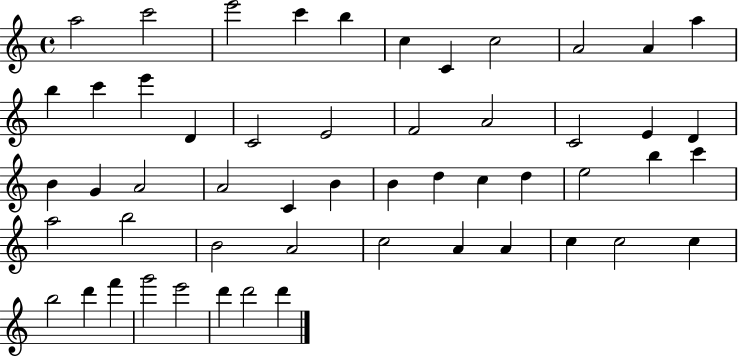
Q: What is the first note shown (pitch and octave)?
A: A5